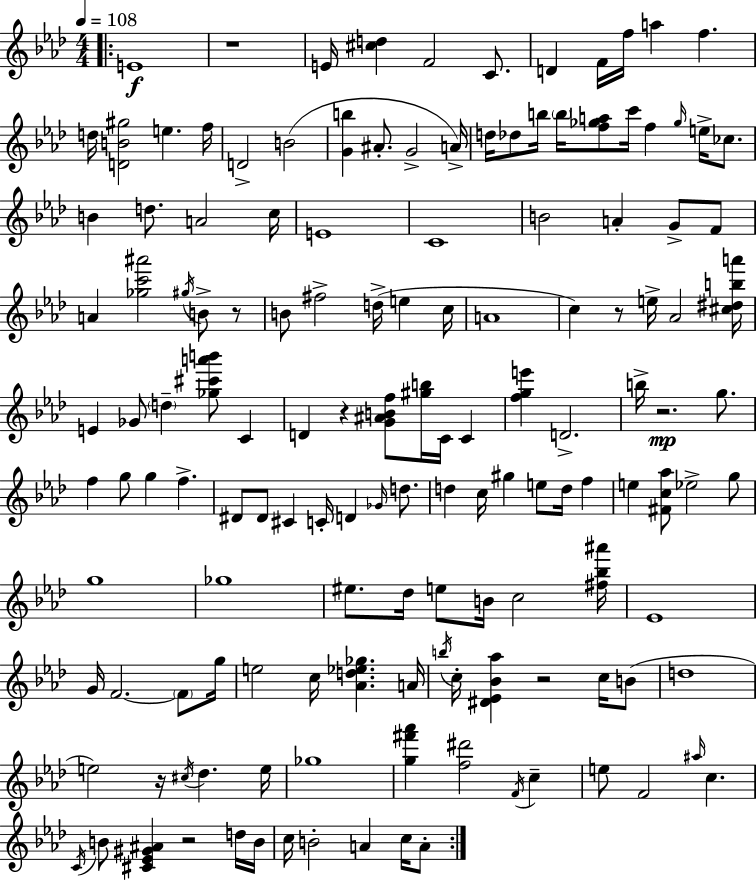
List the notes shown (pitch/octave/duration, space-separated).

E4/w R/w E4/s [C#5,D5]/q F4/h C4/e. D4/q F4/s F5/s A5/q F5/q. D5/s [D4,B4,G#5]/h E5/q. F5/s D4/h B4/h [G4,B5]/q A#4/e. G4/h A4/s D5/s Db5/e B5/s B5/s [F5,Gb5,A5]/e C6/s F5/q {Gb5/s} E5/s Cb5/e. B4/q D5/e. A4/h C5/s E4/w C4/w B4/h A4/q G4/e F4/e A4/q [Gb5,C6,A#6]/h {G#5/s} B4/e R/e B4/e F#5/h D5/s E5/q C5/s A4/w C5/q R/e E5/s Ab4/h [C#5,D#5,B5,A6]/s E4/q Gb4/e D5/q [Gb5,C#6,A6,B6]/e C4/q D4/q R/q [G4,A#4,B4,F5]/e [G#5,B5]/s C4/s C4/q [F5,G5,E6]/q D4/h. B5/s R/h. G5/e. F5/q G5/e G5/q F5/q. D#4/e D#4/e C#4/q C4/s D4/q {Gb4/s} D5/e. D5/q C5/s G#5/q E5/e D5/s F5/q E5/q [F#4,C5,Ab5]/e Eb5/h G5/e G5/w Gb5/w E#5/e. Db5/s E5/e B4/s C5/h [F#5,Bb5,A#6]/s Eb4/w G4/s F4/h. F4/e G5/s E5/h C5/s [Ab4,D5,Eb5,Gb5]/q. A4/s {B5/s} C5/s [D#4,Eb4,Bb4,Ab5]/q R/h C5/s B4/e D5/w E5/h R/s {C#5/s} Db5/q. E5/s Gb5/w [G5,F#6,Ab6]/q [F5,D#6]/h {F4/s} C5/q E5/e F4/h {A#5/s} C5/q. {C4/s} B4/e [C#4,Eb4,G#4,A#4]/q R/h D5/s B4/s C5/s B4/h A4/q C5/s A4/e